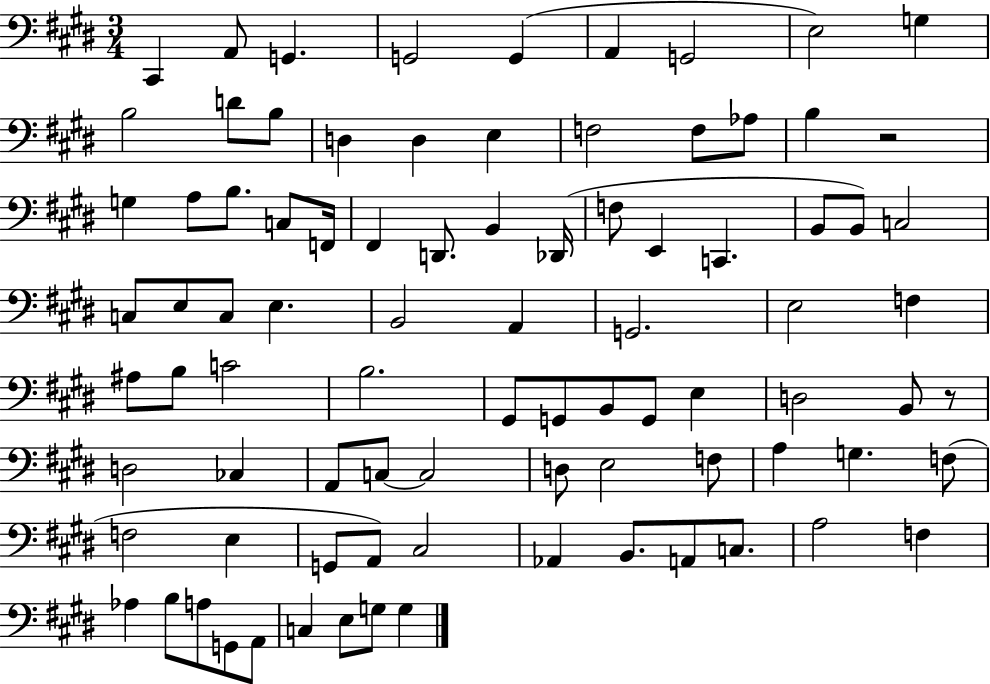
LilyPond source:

{
  \clef bass
  \numericTimeSignature
  \time 3/4
  \key e \major
  cis,4 a,8 g,4. | g,2 g,4( | a,4 g,2 | e2) g4 | \break b2 d'8 b8 | d4 d4 e4 | f2 f8 aes8 | b4 r2 | \break g4 a8 b8. c8 f,16 | fis,4 d,8. b,4 des,16( | f8 e,4 c,4. | b,8 b,8) c2 | \break c8 e8 c8 e4. | b,2 a,4 | g,2. | e2 f4 | \break ais8 b8 c'2 | b2. | gis,8 g,8 b,8 g,8 e4 | d2 b,8 r8 | \break d2 ces4 | a,8 c8~ c2 | d8 e2 f8 | a4 g4. f8( | \break f2 e4 | g,8 a,8) cis2 | aes,4 b,8. a,8 c8. | a2 f4 | \break aes4 b8 a8 g,8 a,8 | c4 e8 g8 g4 | \bar "|."
}